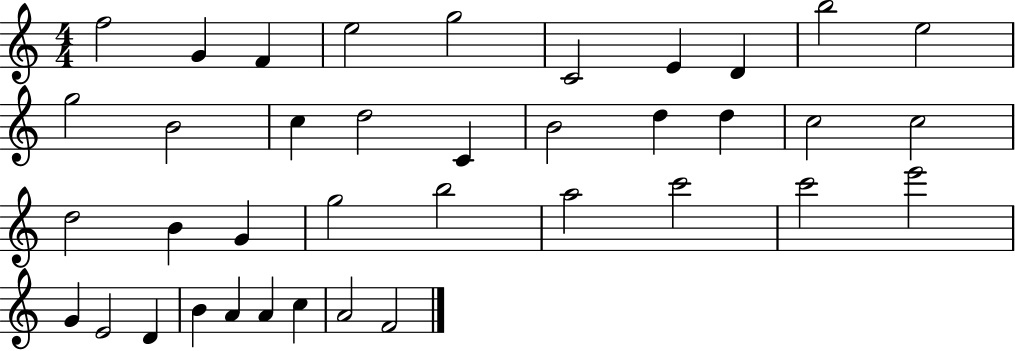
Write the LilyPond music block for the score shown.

{
  \clef treble
  \numericTimeSignature
  \time 4/4
  \key c \major
  f''2 g'4 f'4 | e''2 g''2 | c'2 e'4 d'4 | b''2 e''2 | \break g''2 b'2 | c''4 d''2 c'4 | b'2 d''4 d''4 | c''2 c''2 | \break d''2 b'4 g'4 | g''2 b''2 | a''2 c'''2 | c'''2 e'''2 | \break g'4 e'2 d'4 | b'4 a'4 a'4 c''4 | a'2 f'2 | \bar "|."
}